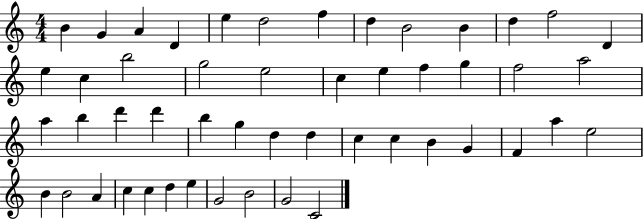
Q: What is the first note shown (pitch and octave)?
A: B4